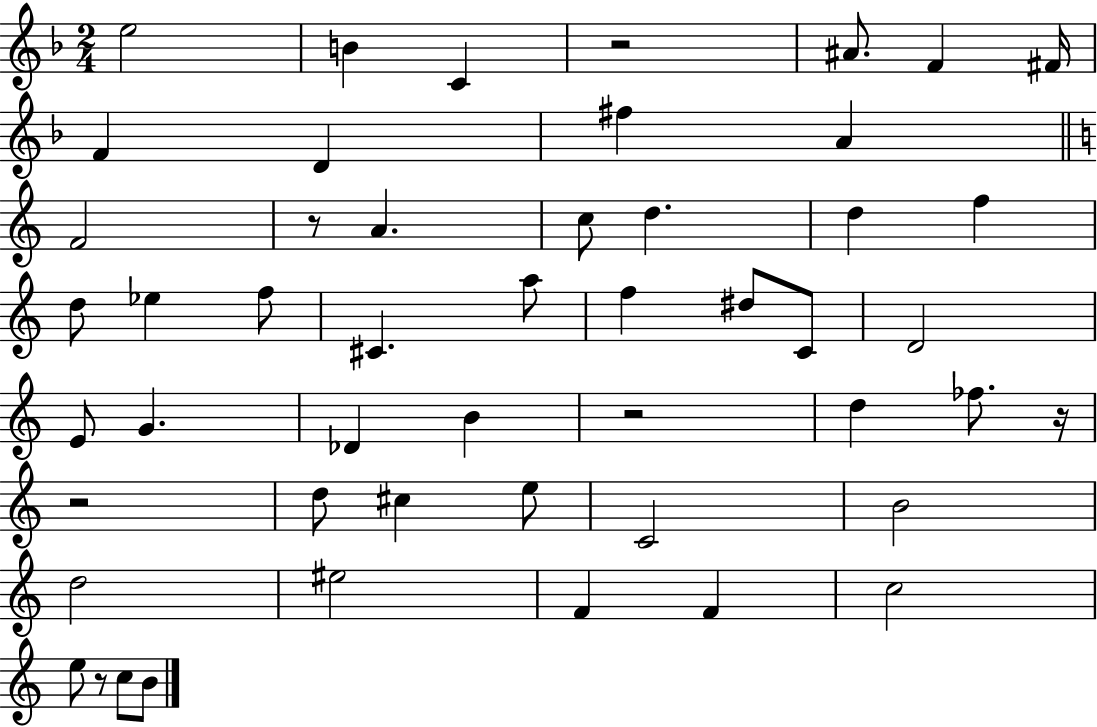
E5/h B4/q C4/q R/h A#4/e. F4/q F#4/s F4/q D4/q F#5/q A4/q F4/h R/e A4/q. C5/e D5/q. D5/q F5/q D5/e Eb5/q F5/e C#4/q. A5/e F5/q D#5/e C4/e D4/h E4/e G4/q. Db4/q B4/q R/h D5/q Fb5/e. R/s R/h D5/e C#5/q E5/e C4/h B4/h D5/h E#5/h F4/q F4/q C5/h E5/e R/e C5/e B4/e